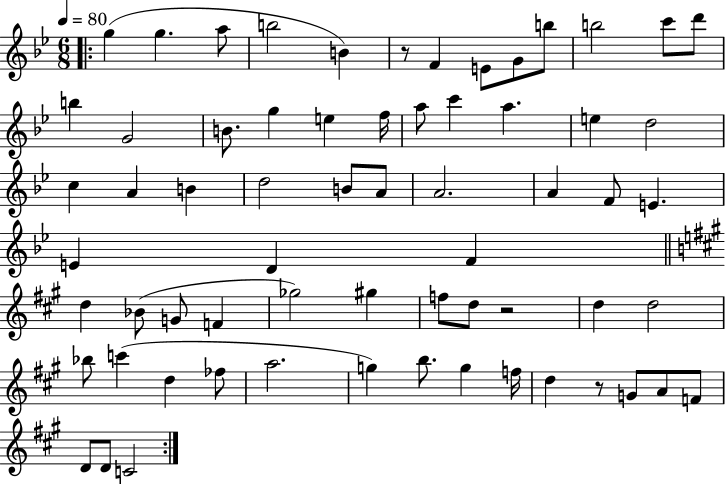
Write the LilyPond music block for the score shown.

{
  \clef treble
  \numericTimeSignature
  \time 6/8
  \key bes \major
  \tempo 4 = 80
  \repeat volta 2 { \bar ".|:" g''4( g''4. a''8 | b''2 b'4) | r8 f'4 e'8 g'8 b''8 | b''2 c'''8 d'''8 | \break b''4 g'2 | b'8. g''4 e''4 f''16 | a''8 c'''4 a''4. | e''4 d''2 | \break c''4 a'4 b'4 | d''2 b'8 a'8 | a'2. | a'4 f'8 e'4. | \break e'4 d'4 f'4 | \bar "||" \break \key a \major d''4 bes'8( g'8 f'4 | ges''2) gis''4 | f''8 d''8 r2 | d''4 d''2 | \break bes''8 c'''4( d''4 fes''8 | a''2. | g''4) b''8. g''4 f''16 | d''4 r8 g'8 a'8 f'8 | \break d'8 d'8 c'2 | }
}